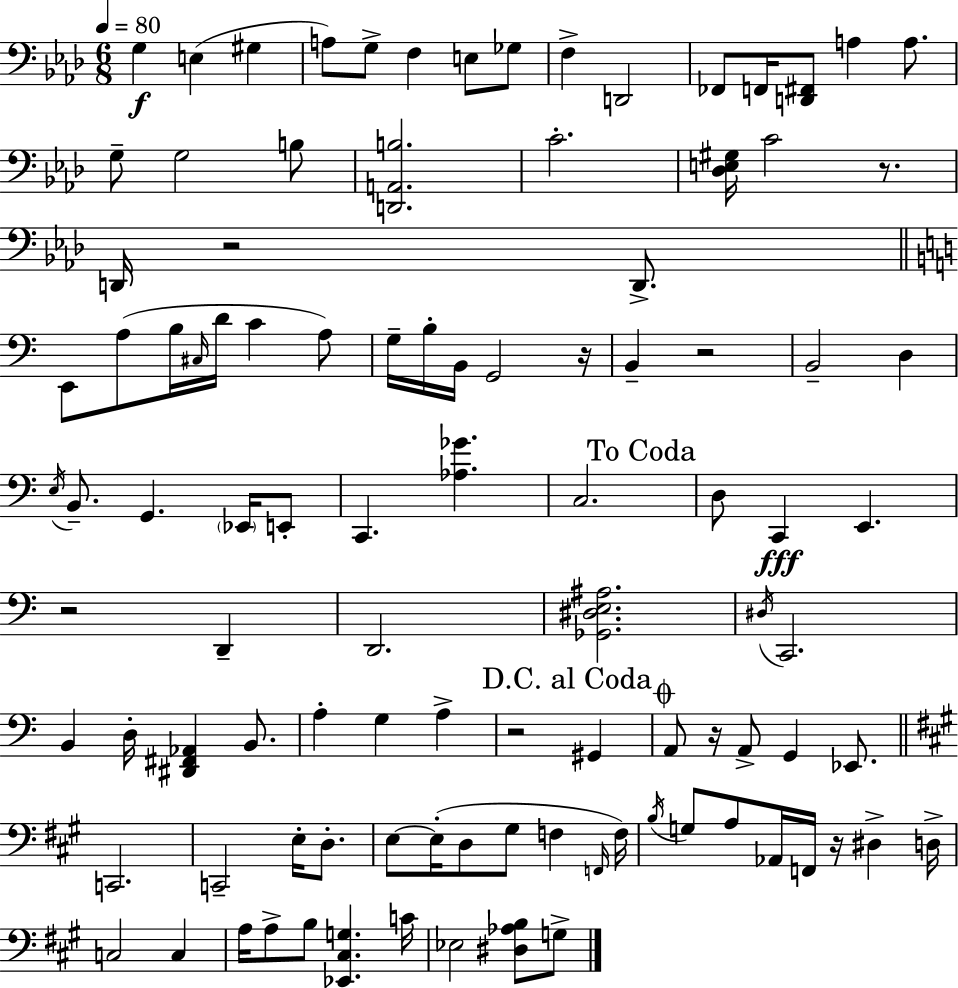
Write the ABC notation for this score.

X:1
T:
M:6/8
L:1/8
Q:1/4=80
K:Fm clef=bass
!f!G,2 (=E,2 ^G,2 | =A,) !accent!G, F,2 =E, _G, | !accent!F,2 =D,,4 | _F,, =F,,/2 [=D,,^F,,] =A,2 =A,3/2 |
!tenuto!G, G,4 =B, | [=D,,=A,,=B,]6 | .C6 | [D,=E,^G,]/2 C4 z3/2 |
=D,,/2 z4 !accent!=D,,3/2 ||
K:Am clef=bass
E,, (A, B,/2 {^C,/2} D/2 =C2 A,) | !tenuto!G,/2 .B,/2 B,,/2 G,,4 z/2 | !tenuto!B,,2 z4 | !tenuto!B,,4 D,2 |
{/E,/2} !tenuto!B,,3/2 G,,3 _E,,/2 .=E,, | C,,3 [_A,_G]3 | C,6 "^To Coda"| D, !fff!C,,2 E,,3 |
z4 !tenuto!D,,2 | D,,6 | [_G,,^D,E,^A,]6 | {/^D,/2} C,,6 |
B,,2 .D,/2 [^D,,^F,,_A,,]2 B,,3/2 | .A,2 G,2 !accent!A,2 | z4 ^G,,2 "^D.C. al Coda"| !coda!A,, z/2 !accent!A,, G,,2 _E,,3/2 ||
K:A clef=bass
=C,,6 | !tenuto!=C,,4 .E,/2 .D,3/2 | E,- (.E,/2 D, G, =F,2 {=F,,/2} =F,/2) | {/B,/2} =G, A, _A,,/2 =F,,/2 z/2 !accent!^D,2 !accent!=D,/2 |
=C,4 =C,2 | A,/2 !accent!A, B, [_E,,C,=G,]3 =C/2 | _E,4 [^D,_A,B,] !accent!=G, |]